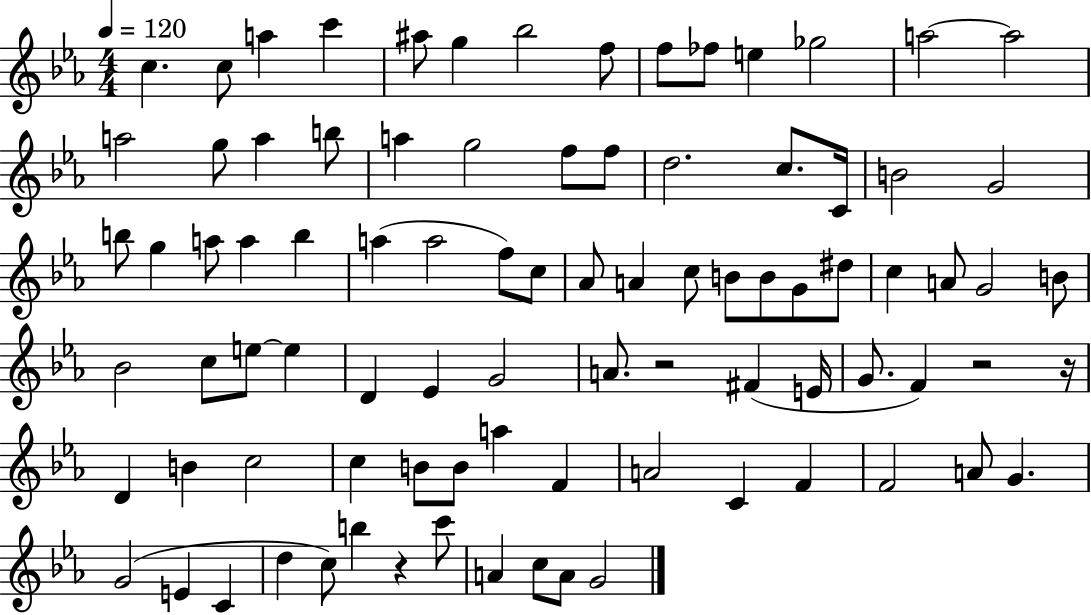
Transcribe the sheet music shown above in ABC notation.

X:1
T:
M:4/4
L:1/8
Q:1/4=120
K:Eb
c3 c =a2 c'2 | ^a g2 b4 f | f _f =e2 _g4 | =a4- =a4 |
=a4 g =a2 =b | =a2 g4 f f | d6 c3/2 C/2 | =B4 G4 |
=b g2 =a =a2 =b2 | (=a2 =a4 f) c | A =A2 c =B =B G ^d | c2 =A G4 =B |
B4 c =e- =e2 | D2 E2 G4 | =A3/2 z4 (^F2 =E/2 | G3/2 F2) z4 z/2 |
D2 =B2 c4 | c2 =B =B =a2 F2 | =A4 C2 F2 | F4 =A G3 |
(G4 =E2 C2 | d2 c) =b2 z2 c' | =A2 c =A G4 |]